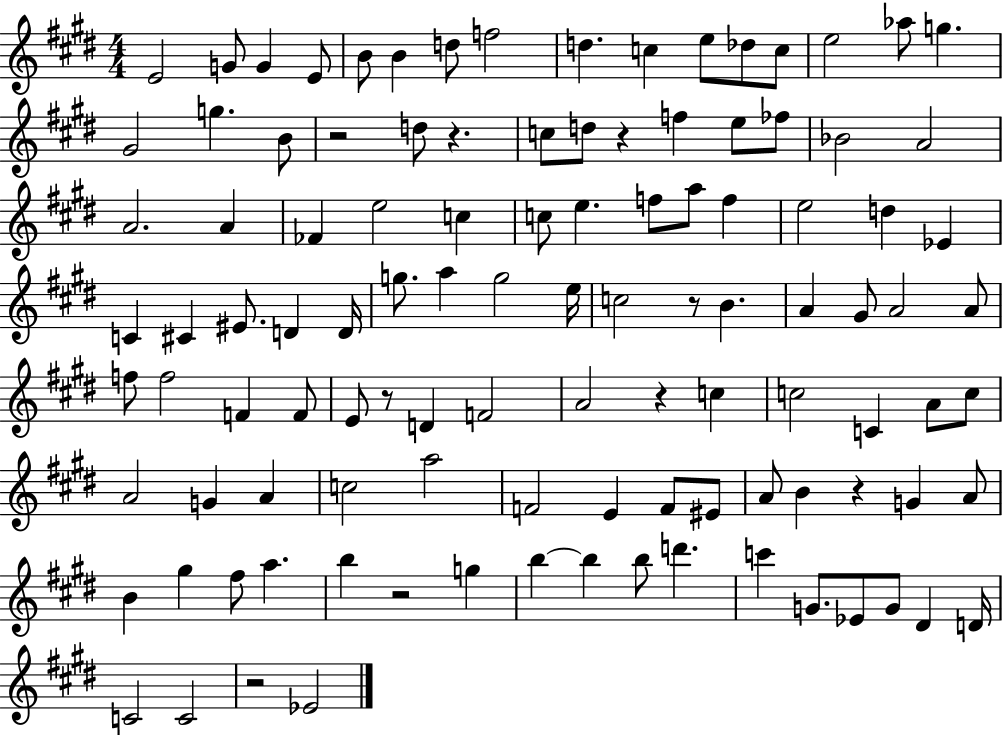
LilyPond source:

{
  \clef treble
  \numericTimeSignature
  \time 4/4
  \key e \major
  e'2 g'8 g'4 e'8 | b'8 b'4 d''8 f''2 | d''4. c''4 e''8 des''8 c''8 | e''2 aes''8 g''4. | \break gis'2 g''4. b'8 | r2 d''8 r4. | c''8 d''8 r4 f''4 e''8 fes''8 | bes'2 a'2 | \break a'2. a'4 | fes'4 e''2 c''4 | c''8 e''4. f''8 a''8 f''4 | e''2 d''4 ees'4 | \break c'4 cis'4 eis'8. d'4 d'16 | g''8. a''4 g''2 e''16 | c''2 r8 b'4. | a'4 gis'8 a'2 a'8 | \break f''8 f''2 f'4 f'8 | e'8 r8 d'4 f'2 | a'2 r4 c''4 | c''2 c'4 a'8 c''8 | \break a'2 g'4 a'4 | c''2 a''2 | f'2 e'4 f'8 eis'8 | a'8 b'4 r4 g'4 a'8 | \break b'4 gis''4 fis''8 a''4. | b''4 r2 g''4 | b''4~ b''4 b''8 d'''4. | c'''4 g'8. ees'8 g'8 dis'4 d'16 | \break c'2 c'2 | r2 ees'2 | \bar "|."
}